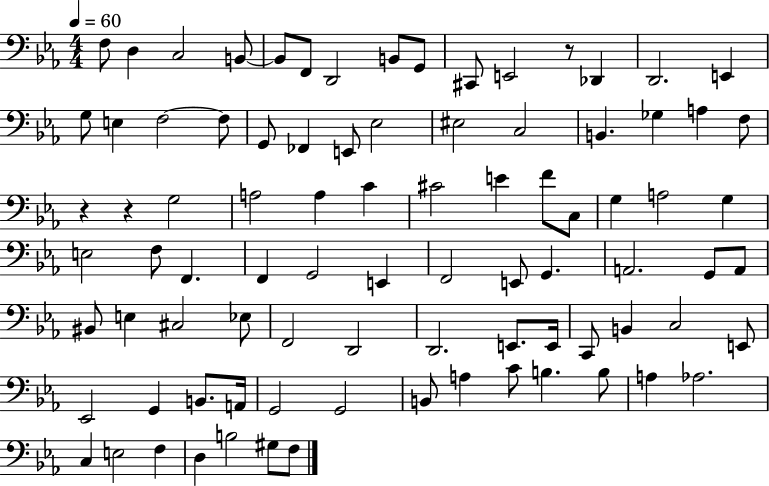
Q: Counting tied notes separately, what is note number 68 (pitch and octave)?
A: A2